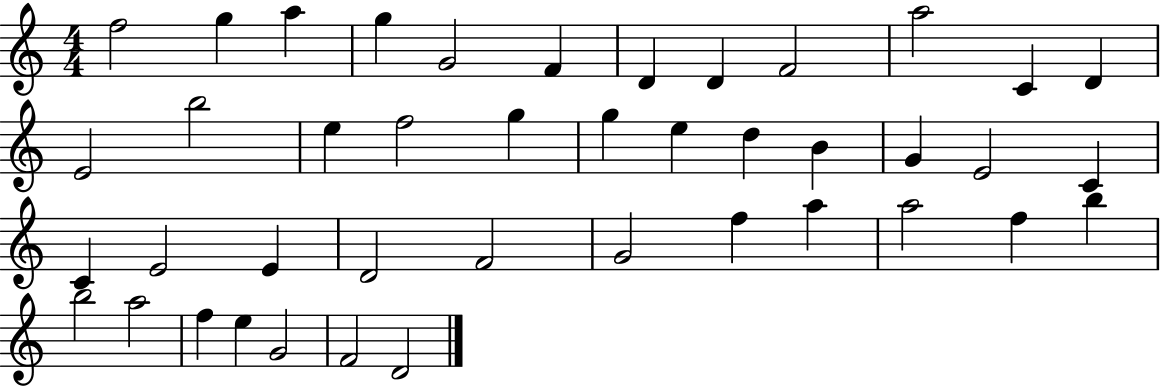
F5/h G5/q A5/q G5/q G4/h F4/q D4/q D4/q F4/h A5/h C4/q D4/q E4/h B5/h E5/q F5/h G5/q G5/q E5/q D5/q B4/q G4/q E4/h C4/q C4/q E4/h E4/q D4/h F4/h G4/h F5/q A5/q A5/h F5/q B5/q B5/h A5/h F5/q E5/q G4/h F4/h D4/h